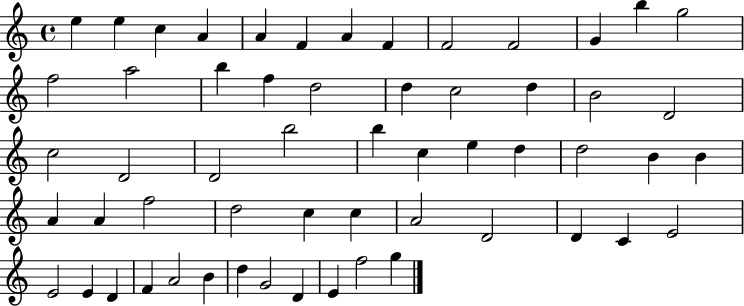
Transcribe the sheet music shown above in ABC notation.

X:1
T:
M:C
L:1/8
K:C
e2 e2 c2 A2 | A2 F2 A2 F2 | F4 F4 | G2 b2 g4 |
f4 a4 | b2 f2 d4 | d2 c4 d2 | B4 D4 |
c4 D4 | D4 b4 | b2 c2 e2 d2 | d4 B2 B2 |
A2 A2 f4 | d4 c2 c2 | A4 D4 | D2 C2 E4 |
E4 E2 D2 | F2 A4 B2 | d2 G4 D2 | E2 f4 g2 |]